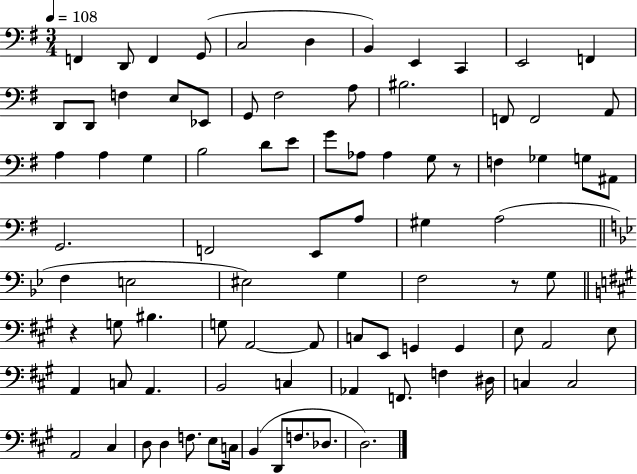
{
  \clef bass
  \numericTimeSignature
  \time 3/4
  \key g \major
  \tempo 4 = 108
  f,4 d,8 f,4 g,8( | c2 d4 | b,4) e,4 c,4 | e,2 f,4 | \break d,8 d,8 f4 e8 ees,8 | g,8 fis2 a8 | bis2. | f,8 f,2 a,8 | \break a4 a4 g4 | b2 d'8 e'8 | g'8 aes8 aes4 g8 r8 | f4 ges4 g8 ais,8 | \break g,2. | f,2 e,8 a8 | gis4 a2( | \bar "||" \break \key bes \major f4 e2 | eis2) g4 | f2 r8 g8 | \bar "||" \break \key a \major r4 g8 bis4. | g8 a,2~ a,8 | c8 e,8 g,4 g,4 | e8 a,2 e8 | \break a,4 c8 a,4. | b,2 c4 | aes,4 f,8. f4 dis16 | c4 c2 | \break a,2 cis4 | d8 d4 f8. e8 c16 | b,4( d,8 f8. des8. | d2.) | \break \bar "|."
}